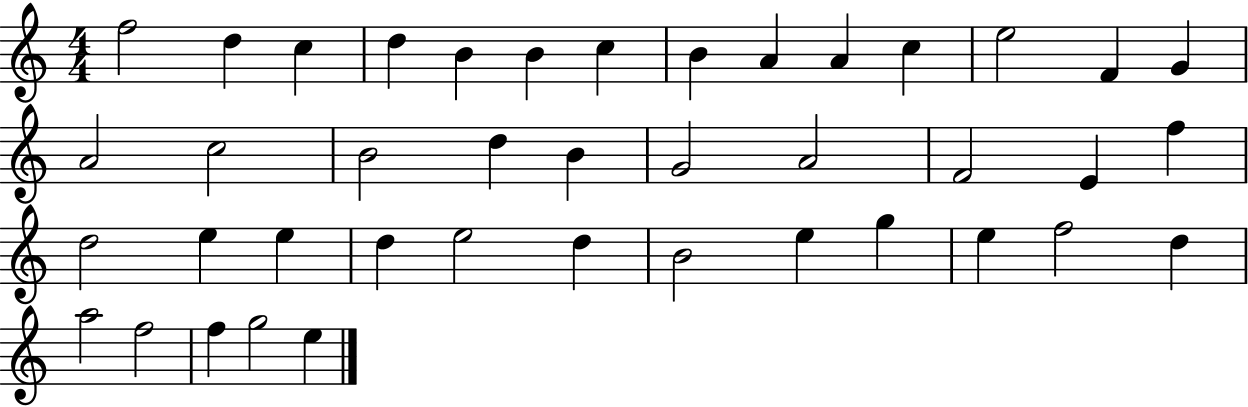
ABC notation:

X:1
T:
M:4/4
L:1/8
K:C
f4 d2 c2 | d2 B2 B2 c2 | B2 A2 A2 c2 | e4 F2 G2 |
A4 c4 | B4 d2 B2 | G4 A4 | F4 E2 f2 |
d4 e2 e2 | d2 e4 d2 | B4 e2 g2 | e2 f4 d2 |
a4 f4 | f2 g4 e2 |]